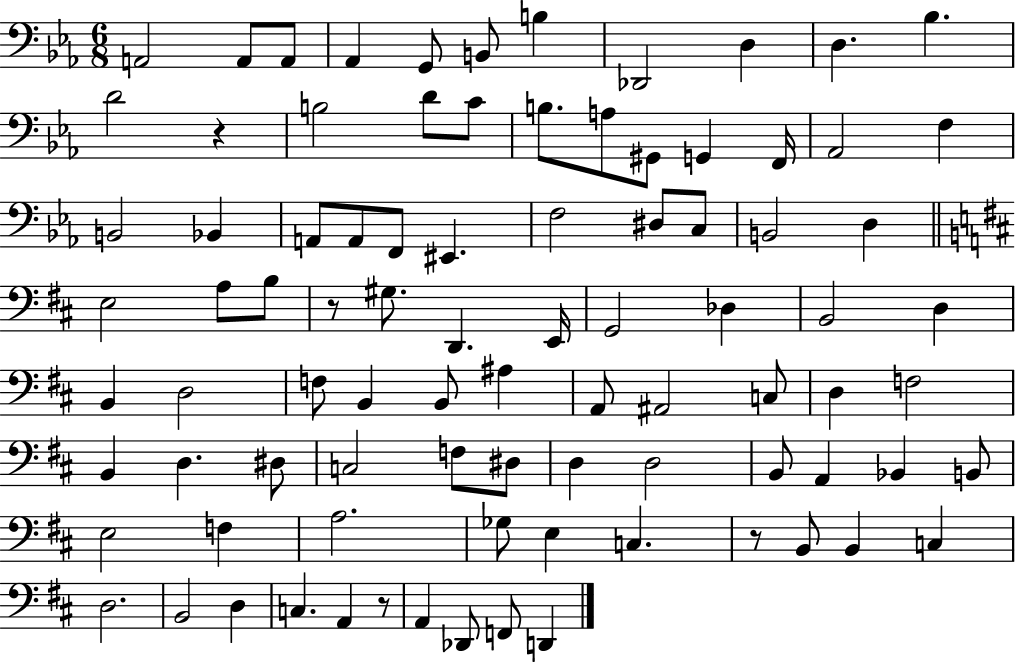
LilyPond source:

{
  \clef bass
  \numericTimeSignature
  \time 6/8
  \key ees \major
  a,2 a,8 a,8 | aes,4 g,8 b,8 b4 | des,2 d4 | d4. bes4. | \break d'2 r4 | b2 d'8 c'8 | b8. a8 gis,8 g,4 f,16 | aes,2 f4 | \break b,2 bes,4 | a,8 a,8 f,8 eis,4. | f2 dis8 c8 | b,2 d4 | \break \bar "||" \break \key b \minor e2 a8 b8 | r8 gis8. d,4. e,16 | g,2 des4 | b,2 d4 | \break b,4 d2 | f8 b,4 b,8 ais4 | a,8 ais,2 c8 | d4 f2 | \break b,4 d4. dis8 | c2 f8 dis8 | d4 d2 | b,8 a,4 bes,4 b,8 | \break e2 f4 | a2. | ges8 e4 c4. | r8 b,8 b,4 c4 | \break d2. | b,2 d4 | c4. a,4 r8 | a,4 des,8 f,8 d,4 | \break \bar "|."
}